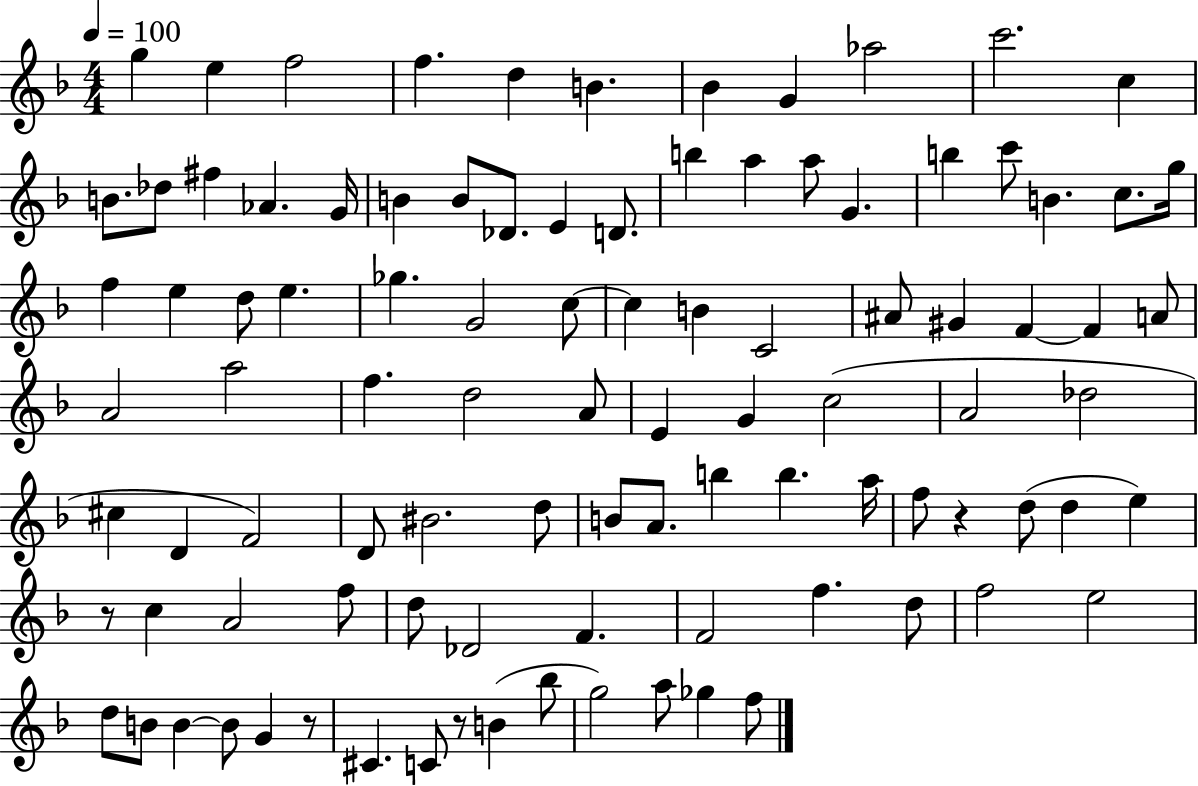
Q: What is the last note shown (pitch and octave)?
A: F5